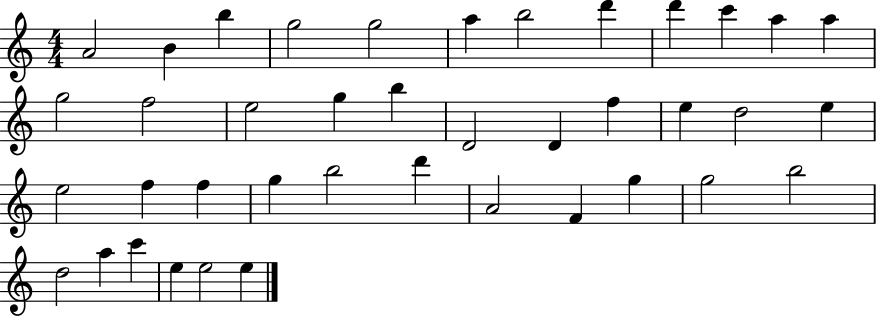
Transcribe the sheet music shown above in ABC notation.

X:1
T:
M:4/4
L:1/8
K:C
A4 B2 b2 | g4 g4 | a2 b4 d'2 | d'2 c'2 a2 a2 |
g4 f4 | e4 g2 b2 | D4 D2 f2 | e2 d4 e2 |
e4 f2 f2 | g2 b4 d'2 | A4 F2 g2 | g4 b4 |
d4 a2 c'2 | e2 e4 e2 |]